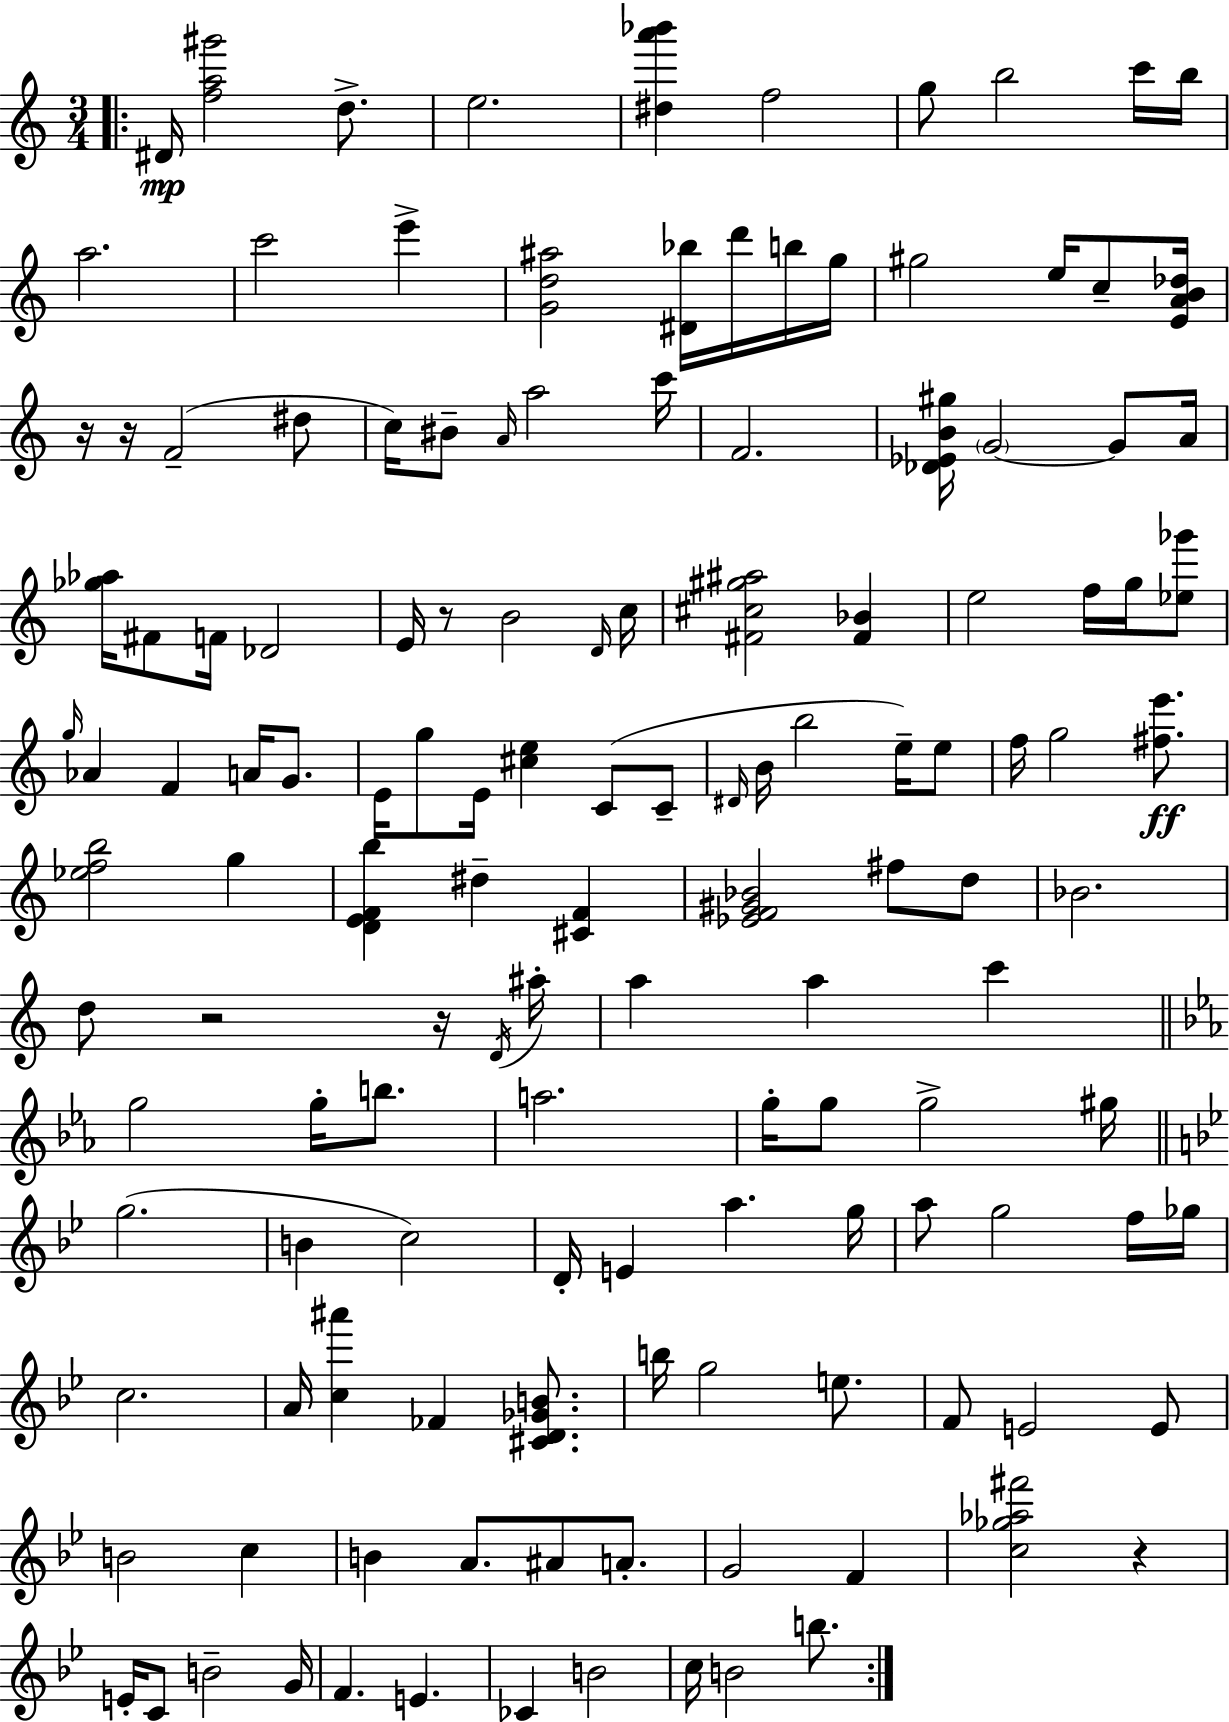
X:1
T:
M:3/4
L:1/8
K:C
|: !mp!^D/2 [fa^g']4 !accent!=d3/2 | e6 | [^da'_b']2 f4 | g b4 c'/2 b/2 |
a6 | c'4 !accent!e'2 | [Gd^a]4 [^D_b]/2 =d'/2 =b/2 g/2 | ^g4 e/2 !tenuto!c [EAB_d]/2 |
z/2 z/2 (!tenuto!F4 ^d | c/2) !tenuto!^B {A/2} a4 c'/2 | F6 | [_D_EB^g]/2 =G4- =G A/2 |
[_g_a]/2 ^F =F/2 _D4 | E/2 z B4 {D/2} c/2 | [^F^c^g^a]4 [^F_B]2 | e4 f/2 g/2 [_e_g'] |
{g/2} _A2 F2 =A/2 G3/2 | E/2 g E/2 [^ce]2 (=C !tenuto!=C | {^D/2} B/2 b4 !tenuto!e/2) e | f/2 g4 !ff![^fe']3/2 |
[_efb]4 g2 | [DEFb]2 !tenuto!^d2 [^CF]2 | [_EF^G_B]4 ^f d | _B6 |
d z4 z/2 {/D/2} .^a/2 | a2 a2 c'2 ||
K:Eb
g4 .g/2 =b3/2 | =a6 | .g/2 g !accent!g4 ^g/2 ||
K:Gm
(g6 | =B2 c4) | .D/2 =E2 a3 g/2 | a g4 f/2 _g/2 |
c6 | A/2 [c^a']2 _F2 [^CD_G=B]3/2 | =b/2 g4 =e3/2 | F =E4 =E |
=B4 c2 | =B2 A3/2 ^A .=A3/2 | G4 F2 | [c_g_a^f']4 z2 |
.=E/2 C !tenuto!=B4 G/2 | F3 =E3 | _C2 =B4 | c/2 =B4 =b3/2 :|